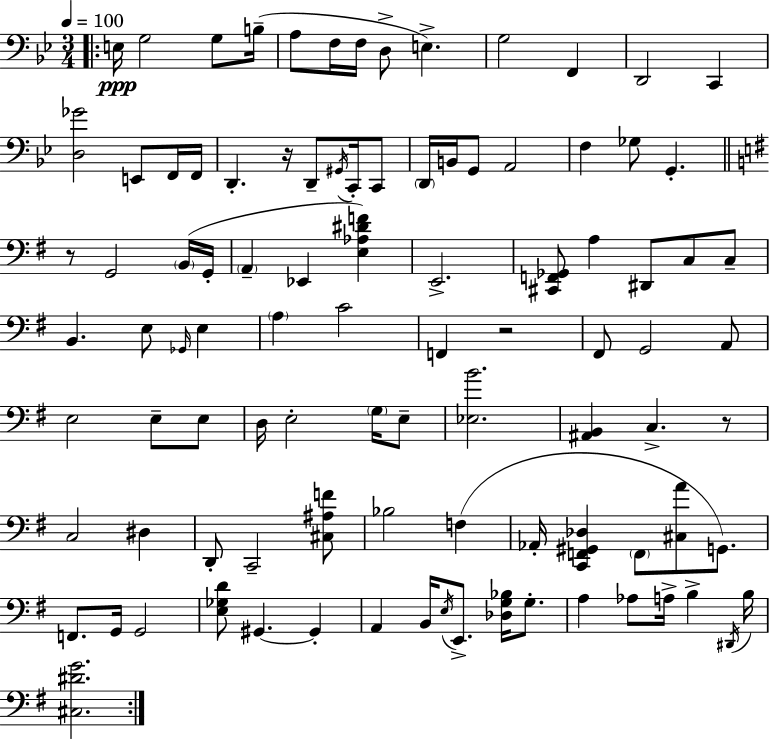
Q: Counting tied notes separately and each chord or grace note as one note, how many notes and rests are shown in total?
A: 96